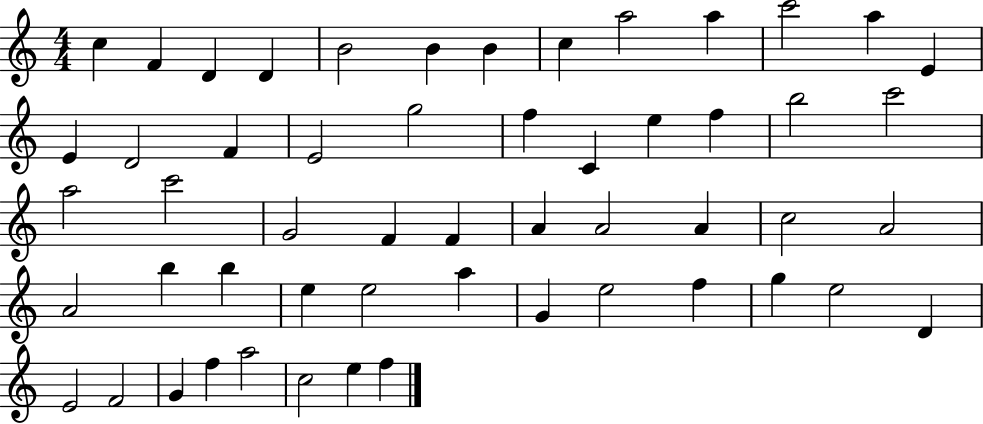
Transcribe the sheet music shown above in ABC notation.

X:1
T:
M:4/4
L:1/8
K:C
c2 F2 D2 D2 | B4 B2 B2 | c2 a4 a2 | c'4 a2 E2 |
E2 D4 F2 | E4 g4 | f2 C2 e2 f2 | b4 c'4 |
a4 c'4 | G4 F2 F2 | A2 A4 A2 | c4 A4 |
A4 b2 b2 | e2 e4 a2 | G2 e4 f2 | g2 e4 D2 |
E4 F4 | G2 f2 a4 | c4 e2 f2 |]